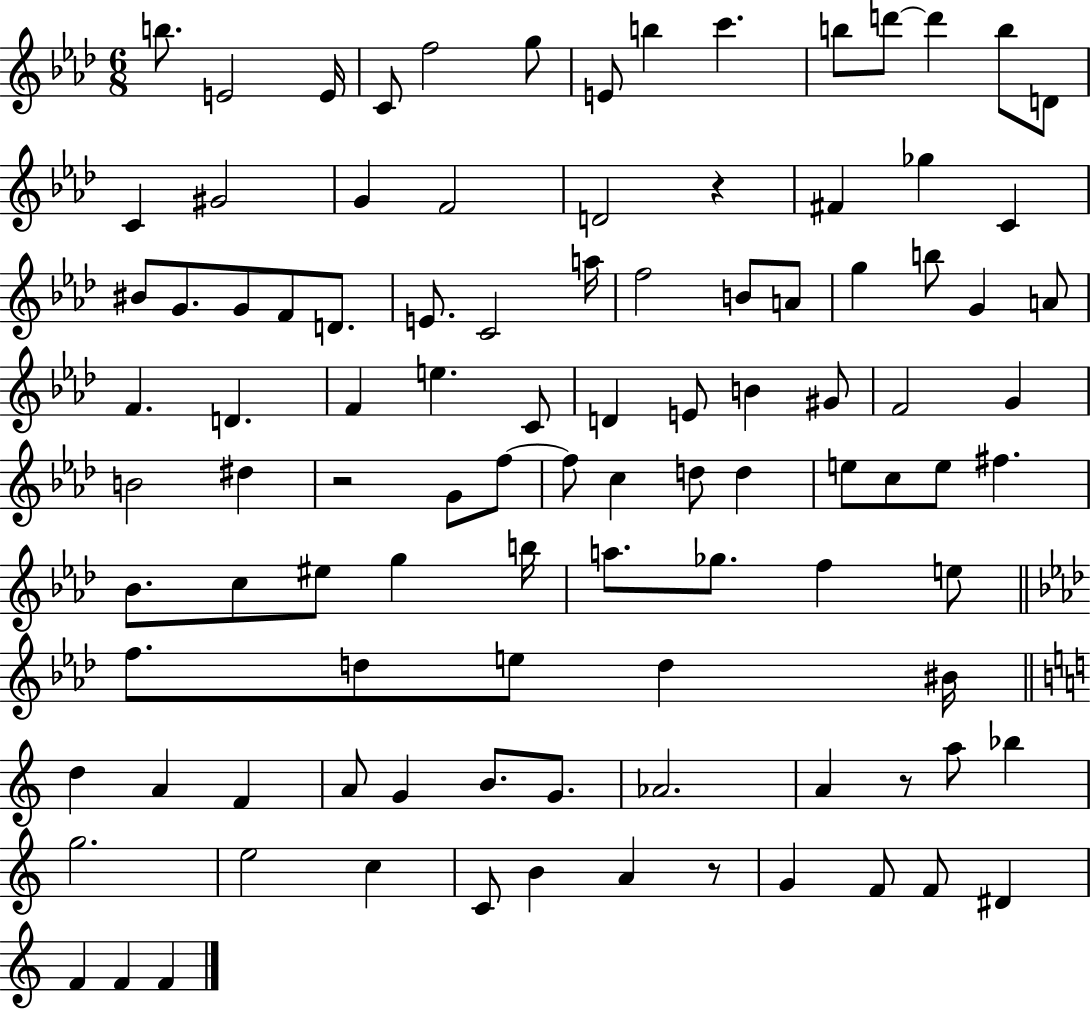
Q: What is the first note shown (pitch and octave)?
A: B5